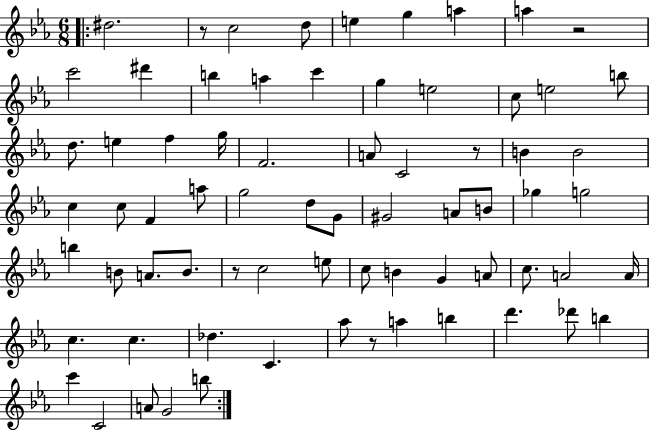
{
  \clef treble
  \numericTimeSignature
  \time 6/8
  \key ees \major
  \repeat volta 2 { \bar ".|:" dis''2. | r8 c''2 d''8 | e''4 g''4 a''4 | a''4 r2 | \break c'''2 dis'''4 | b''4 a''4 c'''4 | g''4 e''2 | c''8 e''2 b''8 | \break d''8. e''4 f''4 g''16 | f'2. | a'8 c'2 r8 | b'4 b'2 | \break c''4 c''8 f'4 a''8 | g''2 d''8 g'8 | gis'2 a'8 b'8 | ges''4 g''2 | \break b''4 b'8 a'8. b'8. | r8 c''2 e''8 | c''8 b'4 g'4 a'8 | c''8. a'2 a'16 | \break c''4. c''4. | des''4. c'4. | aes''8 r8 a''4 b''4 | d'''4. des'''8 b''4 | \break c'''4 c'2 | a'8 g'2 b''8 | }
}